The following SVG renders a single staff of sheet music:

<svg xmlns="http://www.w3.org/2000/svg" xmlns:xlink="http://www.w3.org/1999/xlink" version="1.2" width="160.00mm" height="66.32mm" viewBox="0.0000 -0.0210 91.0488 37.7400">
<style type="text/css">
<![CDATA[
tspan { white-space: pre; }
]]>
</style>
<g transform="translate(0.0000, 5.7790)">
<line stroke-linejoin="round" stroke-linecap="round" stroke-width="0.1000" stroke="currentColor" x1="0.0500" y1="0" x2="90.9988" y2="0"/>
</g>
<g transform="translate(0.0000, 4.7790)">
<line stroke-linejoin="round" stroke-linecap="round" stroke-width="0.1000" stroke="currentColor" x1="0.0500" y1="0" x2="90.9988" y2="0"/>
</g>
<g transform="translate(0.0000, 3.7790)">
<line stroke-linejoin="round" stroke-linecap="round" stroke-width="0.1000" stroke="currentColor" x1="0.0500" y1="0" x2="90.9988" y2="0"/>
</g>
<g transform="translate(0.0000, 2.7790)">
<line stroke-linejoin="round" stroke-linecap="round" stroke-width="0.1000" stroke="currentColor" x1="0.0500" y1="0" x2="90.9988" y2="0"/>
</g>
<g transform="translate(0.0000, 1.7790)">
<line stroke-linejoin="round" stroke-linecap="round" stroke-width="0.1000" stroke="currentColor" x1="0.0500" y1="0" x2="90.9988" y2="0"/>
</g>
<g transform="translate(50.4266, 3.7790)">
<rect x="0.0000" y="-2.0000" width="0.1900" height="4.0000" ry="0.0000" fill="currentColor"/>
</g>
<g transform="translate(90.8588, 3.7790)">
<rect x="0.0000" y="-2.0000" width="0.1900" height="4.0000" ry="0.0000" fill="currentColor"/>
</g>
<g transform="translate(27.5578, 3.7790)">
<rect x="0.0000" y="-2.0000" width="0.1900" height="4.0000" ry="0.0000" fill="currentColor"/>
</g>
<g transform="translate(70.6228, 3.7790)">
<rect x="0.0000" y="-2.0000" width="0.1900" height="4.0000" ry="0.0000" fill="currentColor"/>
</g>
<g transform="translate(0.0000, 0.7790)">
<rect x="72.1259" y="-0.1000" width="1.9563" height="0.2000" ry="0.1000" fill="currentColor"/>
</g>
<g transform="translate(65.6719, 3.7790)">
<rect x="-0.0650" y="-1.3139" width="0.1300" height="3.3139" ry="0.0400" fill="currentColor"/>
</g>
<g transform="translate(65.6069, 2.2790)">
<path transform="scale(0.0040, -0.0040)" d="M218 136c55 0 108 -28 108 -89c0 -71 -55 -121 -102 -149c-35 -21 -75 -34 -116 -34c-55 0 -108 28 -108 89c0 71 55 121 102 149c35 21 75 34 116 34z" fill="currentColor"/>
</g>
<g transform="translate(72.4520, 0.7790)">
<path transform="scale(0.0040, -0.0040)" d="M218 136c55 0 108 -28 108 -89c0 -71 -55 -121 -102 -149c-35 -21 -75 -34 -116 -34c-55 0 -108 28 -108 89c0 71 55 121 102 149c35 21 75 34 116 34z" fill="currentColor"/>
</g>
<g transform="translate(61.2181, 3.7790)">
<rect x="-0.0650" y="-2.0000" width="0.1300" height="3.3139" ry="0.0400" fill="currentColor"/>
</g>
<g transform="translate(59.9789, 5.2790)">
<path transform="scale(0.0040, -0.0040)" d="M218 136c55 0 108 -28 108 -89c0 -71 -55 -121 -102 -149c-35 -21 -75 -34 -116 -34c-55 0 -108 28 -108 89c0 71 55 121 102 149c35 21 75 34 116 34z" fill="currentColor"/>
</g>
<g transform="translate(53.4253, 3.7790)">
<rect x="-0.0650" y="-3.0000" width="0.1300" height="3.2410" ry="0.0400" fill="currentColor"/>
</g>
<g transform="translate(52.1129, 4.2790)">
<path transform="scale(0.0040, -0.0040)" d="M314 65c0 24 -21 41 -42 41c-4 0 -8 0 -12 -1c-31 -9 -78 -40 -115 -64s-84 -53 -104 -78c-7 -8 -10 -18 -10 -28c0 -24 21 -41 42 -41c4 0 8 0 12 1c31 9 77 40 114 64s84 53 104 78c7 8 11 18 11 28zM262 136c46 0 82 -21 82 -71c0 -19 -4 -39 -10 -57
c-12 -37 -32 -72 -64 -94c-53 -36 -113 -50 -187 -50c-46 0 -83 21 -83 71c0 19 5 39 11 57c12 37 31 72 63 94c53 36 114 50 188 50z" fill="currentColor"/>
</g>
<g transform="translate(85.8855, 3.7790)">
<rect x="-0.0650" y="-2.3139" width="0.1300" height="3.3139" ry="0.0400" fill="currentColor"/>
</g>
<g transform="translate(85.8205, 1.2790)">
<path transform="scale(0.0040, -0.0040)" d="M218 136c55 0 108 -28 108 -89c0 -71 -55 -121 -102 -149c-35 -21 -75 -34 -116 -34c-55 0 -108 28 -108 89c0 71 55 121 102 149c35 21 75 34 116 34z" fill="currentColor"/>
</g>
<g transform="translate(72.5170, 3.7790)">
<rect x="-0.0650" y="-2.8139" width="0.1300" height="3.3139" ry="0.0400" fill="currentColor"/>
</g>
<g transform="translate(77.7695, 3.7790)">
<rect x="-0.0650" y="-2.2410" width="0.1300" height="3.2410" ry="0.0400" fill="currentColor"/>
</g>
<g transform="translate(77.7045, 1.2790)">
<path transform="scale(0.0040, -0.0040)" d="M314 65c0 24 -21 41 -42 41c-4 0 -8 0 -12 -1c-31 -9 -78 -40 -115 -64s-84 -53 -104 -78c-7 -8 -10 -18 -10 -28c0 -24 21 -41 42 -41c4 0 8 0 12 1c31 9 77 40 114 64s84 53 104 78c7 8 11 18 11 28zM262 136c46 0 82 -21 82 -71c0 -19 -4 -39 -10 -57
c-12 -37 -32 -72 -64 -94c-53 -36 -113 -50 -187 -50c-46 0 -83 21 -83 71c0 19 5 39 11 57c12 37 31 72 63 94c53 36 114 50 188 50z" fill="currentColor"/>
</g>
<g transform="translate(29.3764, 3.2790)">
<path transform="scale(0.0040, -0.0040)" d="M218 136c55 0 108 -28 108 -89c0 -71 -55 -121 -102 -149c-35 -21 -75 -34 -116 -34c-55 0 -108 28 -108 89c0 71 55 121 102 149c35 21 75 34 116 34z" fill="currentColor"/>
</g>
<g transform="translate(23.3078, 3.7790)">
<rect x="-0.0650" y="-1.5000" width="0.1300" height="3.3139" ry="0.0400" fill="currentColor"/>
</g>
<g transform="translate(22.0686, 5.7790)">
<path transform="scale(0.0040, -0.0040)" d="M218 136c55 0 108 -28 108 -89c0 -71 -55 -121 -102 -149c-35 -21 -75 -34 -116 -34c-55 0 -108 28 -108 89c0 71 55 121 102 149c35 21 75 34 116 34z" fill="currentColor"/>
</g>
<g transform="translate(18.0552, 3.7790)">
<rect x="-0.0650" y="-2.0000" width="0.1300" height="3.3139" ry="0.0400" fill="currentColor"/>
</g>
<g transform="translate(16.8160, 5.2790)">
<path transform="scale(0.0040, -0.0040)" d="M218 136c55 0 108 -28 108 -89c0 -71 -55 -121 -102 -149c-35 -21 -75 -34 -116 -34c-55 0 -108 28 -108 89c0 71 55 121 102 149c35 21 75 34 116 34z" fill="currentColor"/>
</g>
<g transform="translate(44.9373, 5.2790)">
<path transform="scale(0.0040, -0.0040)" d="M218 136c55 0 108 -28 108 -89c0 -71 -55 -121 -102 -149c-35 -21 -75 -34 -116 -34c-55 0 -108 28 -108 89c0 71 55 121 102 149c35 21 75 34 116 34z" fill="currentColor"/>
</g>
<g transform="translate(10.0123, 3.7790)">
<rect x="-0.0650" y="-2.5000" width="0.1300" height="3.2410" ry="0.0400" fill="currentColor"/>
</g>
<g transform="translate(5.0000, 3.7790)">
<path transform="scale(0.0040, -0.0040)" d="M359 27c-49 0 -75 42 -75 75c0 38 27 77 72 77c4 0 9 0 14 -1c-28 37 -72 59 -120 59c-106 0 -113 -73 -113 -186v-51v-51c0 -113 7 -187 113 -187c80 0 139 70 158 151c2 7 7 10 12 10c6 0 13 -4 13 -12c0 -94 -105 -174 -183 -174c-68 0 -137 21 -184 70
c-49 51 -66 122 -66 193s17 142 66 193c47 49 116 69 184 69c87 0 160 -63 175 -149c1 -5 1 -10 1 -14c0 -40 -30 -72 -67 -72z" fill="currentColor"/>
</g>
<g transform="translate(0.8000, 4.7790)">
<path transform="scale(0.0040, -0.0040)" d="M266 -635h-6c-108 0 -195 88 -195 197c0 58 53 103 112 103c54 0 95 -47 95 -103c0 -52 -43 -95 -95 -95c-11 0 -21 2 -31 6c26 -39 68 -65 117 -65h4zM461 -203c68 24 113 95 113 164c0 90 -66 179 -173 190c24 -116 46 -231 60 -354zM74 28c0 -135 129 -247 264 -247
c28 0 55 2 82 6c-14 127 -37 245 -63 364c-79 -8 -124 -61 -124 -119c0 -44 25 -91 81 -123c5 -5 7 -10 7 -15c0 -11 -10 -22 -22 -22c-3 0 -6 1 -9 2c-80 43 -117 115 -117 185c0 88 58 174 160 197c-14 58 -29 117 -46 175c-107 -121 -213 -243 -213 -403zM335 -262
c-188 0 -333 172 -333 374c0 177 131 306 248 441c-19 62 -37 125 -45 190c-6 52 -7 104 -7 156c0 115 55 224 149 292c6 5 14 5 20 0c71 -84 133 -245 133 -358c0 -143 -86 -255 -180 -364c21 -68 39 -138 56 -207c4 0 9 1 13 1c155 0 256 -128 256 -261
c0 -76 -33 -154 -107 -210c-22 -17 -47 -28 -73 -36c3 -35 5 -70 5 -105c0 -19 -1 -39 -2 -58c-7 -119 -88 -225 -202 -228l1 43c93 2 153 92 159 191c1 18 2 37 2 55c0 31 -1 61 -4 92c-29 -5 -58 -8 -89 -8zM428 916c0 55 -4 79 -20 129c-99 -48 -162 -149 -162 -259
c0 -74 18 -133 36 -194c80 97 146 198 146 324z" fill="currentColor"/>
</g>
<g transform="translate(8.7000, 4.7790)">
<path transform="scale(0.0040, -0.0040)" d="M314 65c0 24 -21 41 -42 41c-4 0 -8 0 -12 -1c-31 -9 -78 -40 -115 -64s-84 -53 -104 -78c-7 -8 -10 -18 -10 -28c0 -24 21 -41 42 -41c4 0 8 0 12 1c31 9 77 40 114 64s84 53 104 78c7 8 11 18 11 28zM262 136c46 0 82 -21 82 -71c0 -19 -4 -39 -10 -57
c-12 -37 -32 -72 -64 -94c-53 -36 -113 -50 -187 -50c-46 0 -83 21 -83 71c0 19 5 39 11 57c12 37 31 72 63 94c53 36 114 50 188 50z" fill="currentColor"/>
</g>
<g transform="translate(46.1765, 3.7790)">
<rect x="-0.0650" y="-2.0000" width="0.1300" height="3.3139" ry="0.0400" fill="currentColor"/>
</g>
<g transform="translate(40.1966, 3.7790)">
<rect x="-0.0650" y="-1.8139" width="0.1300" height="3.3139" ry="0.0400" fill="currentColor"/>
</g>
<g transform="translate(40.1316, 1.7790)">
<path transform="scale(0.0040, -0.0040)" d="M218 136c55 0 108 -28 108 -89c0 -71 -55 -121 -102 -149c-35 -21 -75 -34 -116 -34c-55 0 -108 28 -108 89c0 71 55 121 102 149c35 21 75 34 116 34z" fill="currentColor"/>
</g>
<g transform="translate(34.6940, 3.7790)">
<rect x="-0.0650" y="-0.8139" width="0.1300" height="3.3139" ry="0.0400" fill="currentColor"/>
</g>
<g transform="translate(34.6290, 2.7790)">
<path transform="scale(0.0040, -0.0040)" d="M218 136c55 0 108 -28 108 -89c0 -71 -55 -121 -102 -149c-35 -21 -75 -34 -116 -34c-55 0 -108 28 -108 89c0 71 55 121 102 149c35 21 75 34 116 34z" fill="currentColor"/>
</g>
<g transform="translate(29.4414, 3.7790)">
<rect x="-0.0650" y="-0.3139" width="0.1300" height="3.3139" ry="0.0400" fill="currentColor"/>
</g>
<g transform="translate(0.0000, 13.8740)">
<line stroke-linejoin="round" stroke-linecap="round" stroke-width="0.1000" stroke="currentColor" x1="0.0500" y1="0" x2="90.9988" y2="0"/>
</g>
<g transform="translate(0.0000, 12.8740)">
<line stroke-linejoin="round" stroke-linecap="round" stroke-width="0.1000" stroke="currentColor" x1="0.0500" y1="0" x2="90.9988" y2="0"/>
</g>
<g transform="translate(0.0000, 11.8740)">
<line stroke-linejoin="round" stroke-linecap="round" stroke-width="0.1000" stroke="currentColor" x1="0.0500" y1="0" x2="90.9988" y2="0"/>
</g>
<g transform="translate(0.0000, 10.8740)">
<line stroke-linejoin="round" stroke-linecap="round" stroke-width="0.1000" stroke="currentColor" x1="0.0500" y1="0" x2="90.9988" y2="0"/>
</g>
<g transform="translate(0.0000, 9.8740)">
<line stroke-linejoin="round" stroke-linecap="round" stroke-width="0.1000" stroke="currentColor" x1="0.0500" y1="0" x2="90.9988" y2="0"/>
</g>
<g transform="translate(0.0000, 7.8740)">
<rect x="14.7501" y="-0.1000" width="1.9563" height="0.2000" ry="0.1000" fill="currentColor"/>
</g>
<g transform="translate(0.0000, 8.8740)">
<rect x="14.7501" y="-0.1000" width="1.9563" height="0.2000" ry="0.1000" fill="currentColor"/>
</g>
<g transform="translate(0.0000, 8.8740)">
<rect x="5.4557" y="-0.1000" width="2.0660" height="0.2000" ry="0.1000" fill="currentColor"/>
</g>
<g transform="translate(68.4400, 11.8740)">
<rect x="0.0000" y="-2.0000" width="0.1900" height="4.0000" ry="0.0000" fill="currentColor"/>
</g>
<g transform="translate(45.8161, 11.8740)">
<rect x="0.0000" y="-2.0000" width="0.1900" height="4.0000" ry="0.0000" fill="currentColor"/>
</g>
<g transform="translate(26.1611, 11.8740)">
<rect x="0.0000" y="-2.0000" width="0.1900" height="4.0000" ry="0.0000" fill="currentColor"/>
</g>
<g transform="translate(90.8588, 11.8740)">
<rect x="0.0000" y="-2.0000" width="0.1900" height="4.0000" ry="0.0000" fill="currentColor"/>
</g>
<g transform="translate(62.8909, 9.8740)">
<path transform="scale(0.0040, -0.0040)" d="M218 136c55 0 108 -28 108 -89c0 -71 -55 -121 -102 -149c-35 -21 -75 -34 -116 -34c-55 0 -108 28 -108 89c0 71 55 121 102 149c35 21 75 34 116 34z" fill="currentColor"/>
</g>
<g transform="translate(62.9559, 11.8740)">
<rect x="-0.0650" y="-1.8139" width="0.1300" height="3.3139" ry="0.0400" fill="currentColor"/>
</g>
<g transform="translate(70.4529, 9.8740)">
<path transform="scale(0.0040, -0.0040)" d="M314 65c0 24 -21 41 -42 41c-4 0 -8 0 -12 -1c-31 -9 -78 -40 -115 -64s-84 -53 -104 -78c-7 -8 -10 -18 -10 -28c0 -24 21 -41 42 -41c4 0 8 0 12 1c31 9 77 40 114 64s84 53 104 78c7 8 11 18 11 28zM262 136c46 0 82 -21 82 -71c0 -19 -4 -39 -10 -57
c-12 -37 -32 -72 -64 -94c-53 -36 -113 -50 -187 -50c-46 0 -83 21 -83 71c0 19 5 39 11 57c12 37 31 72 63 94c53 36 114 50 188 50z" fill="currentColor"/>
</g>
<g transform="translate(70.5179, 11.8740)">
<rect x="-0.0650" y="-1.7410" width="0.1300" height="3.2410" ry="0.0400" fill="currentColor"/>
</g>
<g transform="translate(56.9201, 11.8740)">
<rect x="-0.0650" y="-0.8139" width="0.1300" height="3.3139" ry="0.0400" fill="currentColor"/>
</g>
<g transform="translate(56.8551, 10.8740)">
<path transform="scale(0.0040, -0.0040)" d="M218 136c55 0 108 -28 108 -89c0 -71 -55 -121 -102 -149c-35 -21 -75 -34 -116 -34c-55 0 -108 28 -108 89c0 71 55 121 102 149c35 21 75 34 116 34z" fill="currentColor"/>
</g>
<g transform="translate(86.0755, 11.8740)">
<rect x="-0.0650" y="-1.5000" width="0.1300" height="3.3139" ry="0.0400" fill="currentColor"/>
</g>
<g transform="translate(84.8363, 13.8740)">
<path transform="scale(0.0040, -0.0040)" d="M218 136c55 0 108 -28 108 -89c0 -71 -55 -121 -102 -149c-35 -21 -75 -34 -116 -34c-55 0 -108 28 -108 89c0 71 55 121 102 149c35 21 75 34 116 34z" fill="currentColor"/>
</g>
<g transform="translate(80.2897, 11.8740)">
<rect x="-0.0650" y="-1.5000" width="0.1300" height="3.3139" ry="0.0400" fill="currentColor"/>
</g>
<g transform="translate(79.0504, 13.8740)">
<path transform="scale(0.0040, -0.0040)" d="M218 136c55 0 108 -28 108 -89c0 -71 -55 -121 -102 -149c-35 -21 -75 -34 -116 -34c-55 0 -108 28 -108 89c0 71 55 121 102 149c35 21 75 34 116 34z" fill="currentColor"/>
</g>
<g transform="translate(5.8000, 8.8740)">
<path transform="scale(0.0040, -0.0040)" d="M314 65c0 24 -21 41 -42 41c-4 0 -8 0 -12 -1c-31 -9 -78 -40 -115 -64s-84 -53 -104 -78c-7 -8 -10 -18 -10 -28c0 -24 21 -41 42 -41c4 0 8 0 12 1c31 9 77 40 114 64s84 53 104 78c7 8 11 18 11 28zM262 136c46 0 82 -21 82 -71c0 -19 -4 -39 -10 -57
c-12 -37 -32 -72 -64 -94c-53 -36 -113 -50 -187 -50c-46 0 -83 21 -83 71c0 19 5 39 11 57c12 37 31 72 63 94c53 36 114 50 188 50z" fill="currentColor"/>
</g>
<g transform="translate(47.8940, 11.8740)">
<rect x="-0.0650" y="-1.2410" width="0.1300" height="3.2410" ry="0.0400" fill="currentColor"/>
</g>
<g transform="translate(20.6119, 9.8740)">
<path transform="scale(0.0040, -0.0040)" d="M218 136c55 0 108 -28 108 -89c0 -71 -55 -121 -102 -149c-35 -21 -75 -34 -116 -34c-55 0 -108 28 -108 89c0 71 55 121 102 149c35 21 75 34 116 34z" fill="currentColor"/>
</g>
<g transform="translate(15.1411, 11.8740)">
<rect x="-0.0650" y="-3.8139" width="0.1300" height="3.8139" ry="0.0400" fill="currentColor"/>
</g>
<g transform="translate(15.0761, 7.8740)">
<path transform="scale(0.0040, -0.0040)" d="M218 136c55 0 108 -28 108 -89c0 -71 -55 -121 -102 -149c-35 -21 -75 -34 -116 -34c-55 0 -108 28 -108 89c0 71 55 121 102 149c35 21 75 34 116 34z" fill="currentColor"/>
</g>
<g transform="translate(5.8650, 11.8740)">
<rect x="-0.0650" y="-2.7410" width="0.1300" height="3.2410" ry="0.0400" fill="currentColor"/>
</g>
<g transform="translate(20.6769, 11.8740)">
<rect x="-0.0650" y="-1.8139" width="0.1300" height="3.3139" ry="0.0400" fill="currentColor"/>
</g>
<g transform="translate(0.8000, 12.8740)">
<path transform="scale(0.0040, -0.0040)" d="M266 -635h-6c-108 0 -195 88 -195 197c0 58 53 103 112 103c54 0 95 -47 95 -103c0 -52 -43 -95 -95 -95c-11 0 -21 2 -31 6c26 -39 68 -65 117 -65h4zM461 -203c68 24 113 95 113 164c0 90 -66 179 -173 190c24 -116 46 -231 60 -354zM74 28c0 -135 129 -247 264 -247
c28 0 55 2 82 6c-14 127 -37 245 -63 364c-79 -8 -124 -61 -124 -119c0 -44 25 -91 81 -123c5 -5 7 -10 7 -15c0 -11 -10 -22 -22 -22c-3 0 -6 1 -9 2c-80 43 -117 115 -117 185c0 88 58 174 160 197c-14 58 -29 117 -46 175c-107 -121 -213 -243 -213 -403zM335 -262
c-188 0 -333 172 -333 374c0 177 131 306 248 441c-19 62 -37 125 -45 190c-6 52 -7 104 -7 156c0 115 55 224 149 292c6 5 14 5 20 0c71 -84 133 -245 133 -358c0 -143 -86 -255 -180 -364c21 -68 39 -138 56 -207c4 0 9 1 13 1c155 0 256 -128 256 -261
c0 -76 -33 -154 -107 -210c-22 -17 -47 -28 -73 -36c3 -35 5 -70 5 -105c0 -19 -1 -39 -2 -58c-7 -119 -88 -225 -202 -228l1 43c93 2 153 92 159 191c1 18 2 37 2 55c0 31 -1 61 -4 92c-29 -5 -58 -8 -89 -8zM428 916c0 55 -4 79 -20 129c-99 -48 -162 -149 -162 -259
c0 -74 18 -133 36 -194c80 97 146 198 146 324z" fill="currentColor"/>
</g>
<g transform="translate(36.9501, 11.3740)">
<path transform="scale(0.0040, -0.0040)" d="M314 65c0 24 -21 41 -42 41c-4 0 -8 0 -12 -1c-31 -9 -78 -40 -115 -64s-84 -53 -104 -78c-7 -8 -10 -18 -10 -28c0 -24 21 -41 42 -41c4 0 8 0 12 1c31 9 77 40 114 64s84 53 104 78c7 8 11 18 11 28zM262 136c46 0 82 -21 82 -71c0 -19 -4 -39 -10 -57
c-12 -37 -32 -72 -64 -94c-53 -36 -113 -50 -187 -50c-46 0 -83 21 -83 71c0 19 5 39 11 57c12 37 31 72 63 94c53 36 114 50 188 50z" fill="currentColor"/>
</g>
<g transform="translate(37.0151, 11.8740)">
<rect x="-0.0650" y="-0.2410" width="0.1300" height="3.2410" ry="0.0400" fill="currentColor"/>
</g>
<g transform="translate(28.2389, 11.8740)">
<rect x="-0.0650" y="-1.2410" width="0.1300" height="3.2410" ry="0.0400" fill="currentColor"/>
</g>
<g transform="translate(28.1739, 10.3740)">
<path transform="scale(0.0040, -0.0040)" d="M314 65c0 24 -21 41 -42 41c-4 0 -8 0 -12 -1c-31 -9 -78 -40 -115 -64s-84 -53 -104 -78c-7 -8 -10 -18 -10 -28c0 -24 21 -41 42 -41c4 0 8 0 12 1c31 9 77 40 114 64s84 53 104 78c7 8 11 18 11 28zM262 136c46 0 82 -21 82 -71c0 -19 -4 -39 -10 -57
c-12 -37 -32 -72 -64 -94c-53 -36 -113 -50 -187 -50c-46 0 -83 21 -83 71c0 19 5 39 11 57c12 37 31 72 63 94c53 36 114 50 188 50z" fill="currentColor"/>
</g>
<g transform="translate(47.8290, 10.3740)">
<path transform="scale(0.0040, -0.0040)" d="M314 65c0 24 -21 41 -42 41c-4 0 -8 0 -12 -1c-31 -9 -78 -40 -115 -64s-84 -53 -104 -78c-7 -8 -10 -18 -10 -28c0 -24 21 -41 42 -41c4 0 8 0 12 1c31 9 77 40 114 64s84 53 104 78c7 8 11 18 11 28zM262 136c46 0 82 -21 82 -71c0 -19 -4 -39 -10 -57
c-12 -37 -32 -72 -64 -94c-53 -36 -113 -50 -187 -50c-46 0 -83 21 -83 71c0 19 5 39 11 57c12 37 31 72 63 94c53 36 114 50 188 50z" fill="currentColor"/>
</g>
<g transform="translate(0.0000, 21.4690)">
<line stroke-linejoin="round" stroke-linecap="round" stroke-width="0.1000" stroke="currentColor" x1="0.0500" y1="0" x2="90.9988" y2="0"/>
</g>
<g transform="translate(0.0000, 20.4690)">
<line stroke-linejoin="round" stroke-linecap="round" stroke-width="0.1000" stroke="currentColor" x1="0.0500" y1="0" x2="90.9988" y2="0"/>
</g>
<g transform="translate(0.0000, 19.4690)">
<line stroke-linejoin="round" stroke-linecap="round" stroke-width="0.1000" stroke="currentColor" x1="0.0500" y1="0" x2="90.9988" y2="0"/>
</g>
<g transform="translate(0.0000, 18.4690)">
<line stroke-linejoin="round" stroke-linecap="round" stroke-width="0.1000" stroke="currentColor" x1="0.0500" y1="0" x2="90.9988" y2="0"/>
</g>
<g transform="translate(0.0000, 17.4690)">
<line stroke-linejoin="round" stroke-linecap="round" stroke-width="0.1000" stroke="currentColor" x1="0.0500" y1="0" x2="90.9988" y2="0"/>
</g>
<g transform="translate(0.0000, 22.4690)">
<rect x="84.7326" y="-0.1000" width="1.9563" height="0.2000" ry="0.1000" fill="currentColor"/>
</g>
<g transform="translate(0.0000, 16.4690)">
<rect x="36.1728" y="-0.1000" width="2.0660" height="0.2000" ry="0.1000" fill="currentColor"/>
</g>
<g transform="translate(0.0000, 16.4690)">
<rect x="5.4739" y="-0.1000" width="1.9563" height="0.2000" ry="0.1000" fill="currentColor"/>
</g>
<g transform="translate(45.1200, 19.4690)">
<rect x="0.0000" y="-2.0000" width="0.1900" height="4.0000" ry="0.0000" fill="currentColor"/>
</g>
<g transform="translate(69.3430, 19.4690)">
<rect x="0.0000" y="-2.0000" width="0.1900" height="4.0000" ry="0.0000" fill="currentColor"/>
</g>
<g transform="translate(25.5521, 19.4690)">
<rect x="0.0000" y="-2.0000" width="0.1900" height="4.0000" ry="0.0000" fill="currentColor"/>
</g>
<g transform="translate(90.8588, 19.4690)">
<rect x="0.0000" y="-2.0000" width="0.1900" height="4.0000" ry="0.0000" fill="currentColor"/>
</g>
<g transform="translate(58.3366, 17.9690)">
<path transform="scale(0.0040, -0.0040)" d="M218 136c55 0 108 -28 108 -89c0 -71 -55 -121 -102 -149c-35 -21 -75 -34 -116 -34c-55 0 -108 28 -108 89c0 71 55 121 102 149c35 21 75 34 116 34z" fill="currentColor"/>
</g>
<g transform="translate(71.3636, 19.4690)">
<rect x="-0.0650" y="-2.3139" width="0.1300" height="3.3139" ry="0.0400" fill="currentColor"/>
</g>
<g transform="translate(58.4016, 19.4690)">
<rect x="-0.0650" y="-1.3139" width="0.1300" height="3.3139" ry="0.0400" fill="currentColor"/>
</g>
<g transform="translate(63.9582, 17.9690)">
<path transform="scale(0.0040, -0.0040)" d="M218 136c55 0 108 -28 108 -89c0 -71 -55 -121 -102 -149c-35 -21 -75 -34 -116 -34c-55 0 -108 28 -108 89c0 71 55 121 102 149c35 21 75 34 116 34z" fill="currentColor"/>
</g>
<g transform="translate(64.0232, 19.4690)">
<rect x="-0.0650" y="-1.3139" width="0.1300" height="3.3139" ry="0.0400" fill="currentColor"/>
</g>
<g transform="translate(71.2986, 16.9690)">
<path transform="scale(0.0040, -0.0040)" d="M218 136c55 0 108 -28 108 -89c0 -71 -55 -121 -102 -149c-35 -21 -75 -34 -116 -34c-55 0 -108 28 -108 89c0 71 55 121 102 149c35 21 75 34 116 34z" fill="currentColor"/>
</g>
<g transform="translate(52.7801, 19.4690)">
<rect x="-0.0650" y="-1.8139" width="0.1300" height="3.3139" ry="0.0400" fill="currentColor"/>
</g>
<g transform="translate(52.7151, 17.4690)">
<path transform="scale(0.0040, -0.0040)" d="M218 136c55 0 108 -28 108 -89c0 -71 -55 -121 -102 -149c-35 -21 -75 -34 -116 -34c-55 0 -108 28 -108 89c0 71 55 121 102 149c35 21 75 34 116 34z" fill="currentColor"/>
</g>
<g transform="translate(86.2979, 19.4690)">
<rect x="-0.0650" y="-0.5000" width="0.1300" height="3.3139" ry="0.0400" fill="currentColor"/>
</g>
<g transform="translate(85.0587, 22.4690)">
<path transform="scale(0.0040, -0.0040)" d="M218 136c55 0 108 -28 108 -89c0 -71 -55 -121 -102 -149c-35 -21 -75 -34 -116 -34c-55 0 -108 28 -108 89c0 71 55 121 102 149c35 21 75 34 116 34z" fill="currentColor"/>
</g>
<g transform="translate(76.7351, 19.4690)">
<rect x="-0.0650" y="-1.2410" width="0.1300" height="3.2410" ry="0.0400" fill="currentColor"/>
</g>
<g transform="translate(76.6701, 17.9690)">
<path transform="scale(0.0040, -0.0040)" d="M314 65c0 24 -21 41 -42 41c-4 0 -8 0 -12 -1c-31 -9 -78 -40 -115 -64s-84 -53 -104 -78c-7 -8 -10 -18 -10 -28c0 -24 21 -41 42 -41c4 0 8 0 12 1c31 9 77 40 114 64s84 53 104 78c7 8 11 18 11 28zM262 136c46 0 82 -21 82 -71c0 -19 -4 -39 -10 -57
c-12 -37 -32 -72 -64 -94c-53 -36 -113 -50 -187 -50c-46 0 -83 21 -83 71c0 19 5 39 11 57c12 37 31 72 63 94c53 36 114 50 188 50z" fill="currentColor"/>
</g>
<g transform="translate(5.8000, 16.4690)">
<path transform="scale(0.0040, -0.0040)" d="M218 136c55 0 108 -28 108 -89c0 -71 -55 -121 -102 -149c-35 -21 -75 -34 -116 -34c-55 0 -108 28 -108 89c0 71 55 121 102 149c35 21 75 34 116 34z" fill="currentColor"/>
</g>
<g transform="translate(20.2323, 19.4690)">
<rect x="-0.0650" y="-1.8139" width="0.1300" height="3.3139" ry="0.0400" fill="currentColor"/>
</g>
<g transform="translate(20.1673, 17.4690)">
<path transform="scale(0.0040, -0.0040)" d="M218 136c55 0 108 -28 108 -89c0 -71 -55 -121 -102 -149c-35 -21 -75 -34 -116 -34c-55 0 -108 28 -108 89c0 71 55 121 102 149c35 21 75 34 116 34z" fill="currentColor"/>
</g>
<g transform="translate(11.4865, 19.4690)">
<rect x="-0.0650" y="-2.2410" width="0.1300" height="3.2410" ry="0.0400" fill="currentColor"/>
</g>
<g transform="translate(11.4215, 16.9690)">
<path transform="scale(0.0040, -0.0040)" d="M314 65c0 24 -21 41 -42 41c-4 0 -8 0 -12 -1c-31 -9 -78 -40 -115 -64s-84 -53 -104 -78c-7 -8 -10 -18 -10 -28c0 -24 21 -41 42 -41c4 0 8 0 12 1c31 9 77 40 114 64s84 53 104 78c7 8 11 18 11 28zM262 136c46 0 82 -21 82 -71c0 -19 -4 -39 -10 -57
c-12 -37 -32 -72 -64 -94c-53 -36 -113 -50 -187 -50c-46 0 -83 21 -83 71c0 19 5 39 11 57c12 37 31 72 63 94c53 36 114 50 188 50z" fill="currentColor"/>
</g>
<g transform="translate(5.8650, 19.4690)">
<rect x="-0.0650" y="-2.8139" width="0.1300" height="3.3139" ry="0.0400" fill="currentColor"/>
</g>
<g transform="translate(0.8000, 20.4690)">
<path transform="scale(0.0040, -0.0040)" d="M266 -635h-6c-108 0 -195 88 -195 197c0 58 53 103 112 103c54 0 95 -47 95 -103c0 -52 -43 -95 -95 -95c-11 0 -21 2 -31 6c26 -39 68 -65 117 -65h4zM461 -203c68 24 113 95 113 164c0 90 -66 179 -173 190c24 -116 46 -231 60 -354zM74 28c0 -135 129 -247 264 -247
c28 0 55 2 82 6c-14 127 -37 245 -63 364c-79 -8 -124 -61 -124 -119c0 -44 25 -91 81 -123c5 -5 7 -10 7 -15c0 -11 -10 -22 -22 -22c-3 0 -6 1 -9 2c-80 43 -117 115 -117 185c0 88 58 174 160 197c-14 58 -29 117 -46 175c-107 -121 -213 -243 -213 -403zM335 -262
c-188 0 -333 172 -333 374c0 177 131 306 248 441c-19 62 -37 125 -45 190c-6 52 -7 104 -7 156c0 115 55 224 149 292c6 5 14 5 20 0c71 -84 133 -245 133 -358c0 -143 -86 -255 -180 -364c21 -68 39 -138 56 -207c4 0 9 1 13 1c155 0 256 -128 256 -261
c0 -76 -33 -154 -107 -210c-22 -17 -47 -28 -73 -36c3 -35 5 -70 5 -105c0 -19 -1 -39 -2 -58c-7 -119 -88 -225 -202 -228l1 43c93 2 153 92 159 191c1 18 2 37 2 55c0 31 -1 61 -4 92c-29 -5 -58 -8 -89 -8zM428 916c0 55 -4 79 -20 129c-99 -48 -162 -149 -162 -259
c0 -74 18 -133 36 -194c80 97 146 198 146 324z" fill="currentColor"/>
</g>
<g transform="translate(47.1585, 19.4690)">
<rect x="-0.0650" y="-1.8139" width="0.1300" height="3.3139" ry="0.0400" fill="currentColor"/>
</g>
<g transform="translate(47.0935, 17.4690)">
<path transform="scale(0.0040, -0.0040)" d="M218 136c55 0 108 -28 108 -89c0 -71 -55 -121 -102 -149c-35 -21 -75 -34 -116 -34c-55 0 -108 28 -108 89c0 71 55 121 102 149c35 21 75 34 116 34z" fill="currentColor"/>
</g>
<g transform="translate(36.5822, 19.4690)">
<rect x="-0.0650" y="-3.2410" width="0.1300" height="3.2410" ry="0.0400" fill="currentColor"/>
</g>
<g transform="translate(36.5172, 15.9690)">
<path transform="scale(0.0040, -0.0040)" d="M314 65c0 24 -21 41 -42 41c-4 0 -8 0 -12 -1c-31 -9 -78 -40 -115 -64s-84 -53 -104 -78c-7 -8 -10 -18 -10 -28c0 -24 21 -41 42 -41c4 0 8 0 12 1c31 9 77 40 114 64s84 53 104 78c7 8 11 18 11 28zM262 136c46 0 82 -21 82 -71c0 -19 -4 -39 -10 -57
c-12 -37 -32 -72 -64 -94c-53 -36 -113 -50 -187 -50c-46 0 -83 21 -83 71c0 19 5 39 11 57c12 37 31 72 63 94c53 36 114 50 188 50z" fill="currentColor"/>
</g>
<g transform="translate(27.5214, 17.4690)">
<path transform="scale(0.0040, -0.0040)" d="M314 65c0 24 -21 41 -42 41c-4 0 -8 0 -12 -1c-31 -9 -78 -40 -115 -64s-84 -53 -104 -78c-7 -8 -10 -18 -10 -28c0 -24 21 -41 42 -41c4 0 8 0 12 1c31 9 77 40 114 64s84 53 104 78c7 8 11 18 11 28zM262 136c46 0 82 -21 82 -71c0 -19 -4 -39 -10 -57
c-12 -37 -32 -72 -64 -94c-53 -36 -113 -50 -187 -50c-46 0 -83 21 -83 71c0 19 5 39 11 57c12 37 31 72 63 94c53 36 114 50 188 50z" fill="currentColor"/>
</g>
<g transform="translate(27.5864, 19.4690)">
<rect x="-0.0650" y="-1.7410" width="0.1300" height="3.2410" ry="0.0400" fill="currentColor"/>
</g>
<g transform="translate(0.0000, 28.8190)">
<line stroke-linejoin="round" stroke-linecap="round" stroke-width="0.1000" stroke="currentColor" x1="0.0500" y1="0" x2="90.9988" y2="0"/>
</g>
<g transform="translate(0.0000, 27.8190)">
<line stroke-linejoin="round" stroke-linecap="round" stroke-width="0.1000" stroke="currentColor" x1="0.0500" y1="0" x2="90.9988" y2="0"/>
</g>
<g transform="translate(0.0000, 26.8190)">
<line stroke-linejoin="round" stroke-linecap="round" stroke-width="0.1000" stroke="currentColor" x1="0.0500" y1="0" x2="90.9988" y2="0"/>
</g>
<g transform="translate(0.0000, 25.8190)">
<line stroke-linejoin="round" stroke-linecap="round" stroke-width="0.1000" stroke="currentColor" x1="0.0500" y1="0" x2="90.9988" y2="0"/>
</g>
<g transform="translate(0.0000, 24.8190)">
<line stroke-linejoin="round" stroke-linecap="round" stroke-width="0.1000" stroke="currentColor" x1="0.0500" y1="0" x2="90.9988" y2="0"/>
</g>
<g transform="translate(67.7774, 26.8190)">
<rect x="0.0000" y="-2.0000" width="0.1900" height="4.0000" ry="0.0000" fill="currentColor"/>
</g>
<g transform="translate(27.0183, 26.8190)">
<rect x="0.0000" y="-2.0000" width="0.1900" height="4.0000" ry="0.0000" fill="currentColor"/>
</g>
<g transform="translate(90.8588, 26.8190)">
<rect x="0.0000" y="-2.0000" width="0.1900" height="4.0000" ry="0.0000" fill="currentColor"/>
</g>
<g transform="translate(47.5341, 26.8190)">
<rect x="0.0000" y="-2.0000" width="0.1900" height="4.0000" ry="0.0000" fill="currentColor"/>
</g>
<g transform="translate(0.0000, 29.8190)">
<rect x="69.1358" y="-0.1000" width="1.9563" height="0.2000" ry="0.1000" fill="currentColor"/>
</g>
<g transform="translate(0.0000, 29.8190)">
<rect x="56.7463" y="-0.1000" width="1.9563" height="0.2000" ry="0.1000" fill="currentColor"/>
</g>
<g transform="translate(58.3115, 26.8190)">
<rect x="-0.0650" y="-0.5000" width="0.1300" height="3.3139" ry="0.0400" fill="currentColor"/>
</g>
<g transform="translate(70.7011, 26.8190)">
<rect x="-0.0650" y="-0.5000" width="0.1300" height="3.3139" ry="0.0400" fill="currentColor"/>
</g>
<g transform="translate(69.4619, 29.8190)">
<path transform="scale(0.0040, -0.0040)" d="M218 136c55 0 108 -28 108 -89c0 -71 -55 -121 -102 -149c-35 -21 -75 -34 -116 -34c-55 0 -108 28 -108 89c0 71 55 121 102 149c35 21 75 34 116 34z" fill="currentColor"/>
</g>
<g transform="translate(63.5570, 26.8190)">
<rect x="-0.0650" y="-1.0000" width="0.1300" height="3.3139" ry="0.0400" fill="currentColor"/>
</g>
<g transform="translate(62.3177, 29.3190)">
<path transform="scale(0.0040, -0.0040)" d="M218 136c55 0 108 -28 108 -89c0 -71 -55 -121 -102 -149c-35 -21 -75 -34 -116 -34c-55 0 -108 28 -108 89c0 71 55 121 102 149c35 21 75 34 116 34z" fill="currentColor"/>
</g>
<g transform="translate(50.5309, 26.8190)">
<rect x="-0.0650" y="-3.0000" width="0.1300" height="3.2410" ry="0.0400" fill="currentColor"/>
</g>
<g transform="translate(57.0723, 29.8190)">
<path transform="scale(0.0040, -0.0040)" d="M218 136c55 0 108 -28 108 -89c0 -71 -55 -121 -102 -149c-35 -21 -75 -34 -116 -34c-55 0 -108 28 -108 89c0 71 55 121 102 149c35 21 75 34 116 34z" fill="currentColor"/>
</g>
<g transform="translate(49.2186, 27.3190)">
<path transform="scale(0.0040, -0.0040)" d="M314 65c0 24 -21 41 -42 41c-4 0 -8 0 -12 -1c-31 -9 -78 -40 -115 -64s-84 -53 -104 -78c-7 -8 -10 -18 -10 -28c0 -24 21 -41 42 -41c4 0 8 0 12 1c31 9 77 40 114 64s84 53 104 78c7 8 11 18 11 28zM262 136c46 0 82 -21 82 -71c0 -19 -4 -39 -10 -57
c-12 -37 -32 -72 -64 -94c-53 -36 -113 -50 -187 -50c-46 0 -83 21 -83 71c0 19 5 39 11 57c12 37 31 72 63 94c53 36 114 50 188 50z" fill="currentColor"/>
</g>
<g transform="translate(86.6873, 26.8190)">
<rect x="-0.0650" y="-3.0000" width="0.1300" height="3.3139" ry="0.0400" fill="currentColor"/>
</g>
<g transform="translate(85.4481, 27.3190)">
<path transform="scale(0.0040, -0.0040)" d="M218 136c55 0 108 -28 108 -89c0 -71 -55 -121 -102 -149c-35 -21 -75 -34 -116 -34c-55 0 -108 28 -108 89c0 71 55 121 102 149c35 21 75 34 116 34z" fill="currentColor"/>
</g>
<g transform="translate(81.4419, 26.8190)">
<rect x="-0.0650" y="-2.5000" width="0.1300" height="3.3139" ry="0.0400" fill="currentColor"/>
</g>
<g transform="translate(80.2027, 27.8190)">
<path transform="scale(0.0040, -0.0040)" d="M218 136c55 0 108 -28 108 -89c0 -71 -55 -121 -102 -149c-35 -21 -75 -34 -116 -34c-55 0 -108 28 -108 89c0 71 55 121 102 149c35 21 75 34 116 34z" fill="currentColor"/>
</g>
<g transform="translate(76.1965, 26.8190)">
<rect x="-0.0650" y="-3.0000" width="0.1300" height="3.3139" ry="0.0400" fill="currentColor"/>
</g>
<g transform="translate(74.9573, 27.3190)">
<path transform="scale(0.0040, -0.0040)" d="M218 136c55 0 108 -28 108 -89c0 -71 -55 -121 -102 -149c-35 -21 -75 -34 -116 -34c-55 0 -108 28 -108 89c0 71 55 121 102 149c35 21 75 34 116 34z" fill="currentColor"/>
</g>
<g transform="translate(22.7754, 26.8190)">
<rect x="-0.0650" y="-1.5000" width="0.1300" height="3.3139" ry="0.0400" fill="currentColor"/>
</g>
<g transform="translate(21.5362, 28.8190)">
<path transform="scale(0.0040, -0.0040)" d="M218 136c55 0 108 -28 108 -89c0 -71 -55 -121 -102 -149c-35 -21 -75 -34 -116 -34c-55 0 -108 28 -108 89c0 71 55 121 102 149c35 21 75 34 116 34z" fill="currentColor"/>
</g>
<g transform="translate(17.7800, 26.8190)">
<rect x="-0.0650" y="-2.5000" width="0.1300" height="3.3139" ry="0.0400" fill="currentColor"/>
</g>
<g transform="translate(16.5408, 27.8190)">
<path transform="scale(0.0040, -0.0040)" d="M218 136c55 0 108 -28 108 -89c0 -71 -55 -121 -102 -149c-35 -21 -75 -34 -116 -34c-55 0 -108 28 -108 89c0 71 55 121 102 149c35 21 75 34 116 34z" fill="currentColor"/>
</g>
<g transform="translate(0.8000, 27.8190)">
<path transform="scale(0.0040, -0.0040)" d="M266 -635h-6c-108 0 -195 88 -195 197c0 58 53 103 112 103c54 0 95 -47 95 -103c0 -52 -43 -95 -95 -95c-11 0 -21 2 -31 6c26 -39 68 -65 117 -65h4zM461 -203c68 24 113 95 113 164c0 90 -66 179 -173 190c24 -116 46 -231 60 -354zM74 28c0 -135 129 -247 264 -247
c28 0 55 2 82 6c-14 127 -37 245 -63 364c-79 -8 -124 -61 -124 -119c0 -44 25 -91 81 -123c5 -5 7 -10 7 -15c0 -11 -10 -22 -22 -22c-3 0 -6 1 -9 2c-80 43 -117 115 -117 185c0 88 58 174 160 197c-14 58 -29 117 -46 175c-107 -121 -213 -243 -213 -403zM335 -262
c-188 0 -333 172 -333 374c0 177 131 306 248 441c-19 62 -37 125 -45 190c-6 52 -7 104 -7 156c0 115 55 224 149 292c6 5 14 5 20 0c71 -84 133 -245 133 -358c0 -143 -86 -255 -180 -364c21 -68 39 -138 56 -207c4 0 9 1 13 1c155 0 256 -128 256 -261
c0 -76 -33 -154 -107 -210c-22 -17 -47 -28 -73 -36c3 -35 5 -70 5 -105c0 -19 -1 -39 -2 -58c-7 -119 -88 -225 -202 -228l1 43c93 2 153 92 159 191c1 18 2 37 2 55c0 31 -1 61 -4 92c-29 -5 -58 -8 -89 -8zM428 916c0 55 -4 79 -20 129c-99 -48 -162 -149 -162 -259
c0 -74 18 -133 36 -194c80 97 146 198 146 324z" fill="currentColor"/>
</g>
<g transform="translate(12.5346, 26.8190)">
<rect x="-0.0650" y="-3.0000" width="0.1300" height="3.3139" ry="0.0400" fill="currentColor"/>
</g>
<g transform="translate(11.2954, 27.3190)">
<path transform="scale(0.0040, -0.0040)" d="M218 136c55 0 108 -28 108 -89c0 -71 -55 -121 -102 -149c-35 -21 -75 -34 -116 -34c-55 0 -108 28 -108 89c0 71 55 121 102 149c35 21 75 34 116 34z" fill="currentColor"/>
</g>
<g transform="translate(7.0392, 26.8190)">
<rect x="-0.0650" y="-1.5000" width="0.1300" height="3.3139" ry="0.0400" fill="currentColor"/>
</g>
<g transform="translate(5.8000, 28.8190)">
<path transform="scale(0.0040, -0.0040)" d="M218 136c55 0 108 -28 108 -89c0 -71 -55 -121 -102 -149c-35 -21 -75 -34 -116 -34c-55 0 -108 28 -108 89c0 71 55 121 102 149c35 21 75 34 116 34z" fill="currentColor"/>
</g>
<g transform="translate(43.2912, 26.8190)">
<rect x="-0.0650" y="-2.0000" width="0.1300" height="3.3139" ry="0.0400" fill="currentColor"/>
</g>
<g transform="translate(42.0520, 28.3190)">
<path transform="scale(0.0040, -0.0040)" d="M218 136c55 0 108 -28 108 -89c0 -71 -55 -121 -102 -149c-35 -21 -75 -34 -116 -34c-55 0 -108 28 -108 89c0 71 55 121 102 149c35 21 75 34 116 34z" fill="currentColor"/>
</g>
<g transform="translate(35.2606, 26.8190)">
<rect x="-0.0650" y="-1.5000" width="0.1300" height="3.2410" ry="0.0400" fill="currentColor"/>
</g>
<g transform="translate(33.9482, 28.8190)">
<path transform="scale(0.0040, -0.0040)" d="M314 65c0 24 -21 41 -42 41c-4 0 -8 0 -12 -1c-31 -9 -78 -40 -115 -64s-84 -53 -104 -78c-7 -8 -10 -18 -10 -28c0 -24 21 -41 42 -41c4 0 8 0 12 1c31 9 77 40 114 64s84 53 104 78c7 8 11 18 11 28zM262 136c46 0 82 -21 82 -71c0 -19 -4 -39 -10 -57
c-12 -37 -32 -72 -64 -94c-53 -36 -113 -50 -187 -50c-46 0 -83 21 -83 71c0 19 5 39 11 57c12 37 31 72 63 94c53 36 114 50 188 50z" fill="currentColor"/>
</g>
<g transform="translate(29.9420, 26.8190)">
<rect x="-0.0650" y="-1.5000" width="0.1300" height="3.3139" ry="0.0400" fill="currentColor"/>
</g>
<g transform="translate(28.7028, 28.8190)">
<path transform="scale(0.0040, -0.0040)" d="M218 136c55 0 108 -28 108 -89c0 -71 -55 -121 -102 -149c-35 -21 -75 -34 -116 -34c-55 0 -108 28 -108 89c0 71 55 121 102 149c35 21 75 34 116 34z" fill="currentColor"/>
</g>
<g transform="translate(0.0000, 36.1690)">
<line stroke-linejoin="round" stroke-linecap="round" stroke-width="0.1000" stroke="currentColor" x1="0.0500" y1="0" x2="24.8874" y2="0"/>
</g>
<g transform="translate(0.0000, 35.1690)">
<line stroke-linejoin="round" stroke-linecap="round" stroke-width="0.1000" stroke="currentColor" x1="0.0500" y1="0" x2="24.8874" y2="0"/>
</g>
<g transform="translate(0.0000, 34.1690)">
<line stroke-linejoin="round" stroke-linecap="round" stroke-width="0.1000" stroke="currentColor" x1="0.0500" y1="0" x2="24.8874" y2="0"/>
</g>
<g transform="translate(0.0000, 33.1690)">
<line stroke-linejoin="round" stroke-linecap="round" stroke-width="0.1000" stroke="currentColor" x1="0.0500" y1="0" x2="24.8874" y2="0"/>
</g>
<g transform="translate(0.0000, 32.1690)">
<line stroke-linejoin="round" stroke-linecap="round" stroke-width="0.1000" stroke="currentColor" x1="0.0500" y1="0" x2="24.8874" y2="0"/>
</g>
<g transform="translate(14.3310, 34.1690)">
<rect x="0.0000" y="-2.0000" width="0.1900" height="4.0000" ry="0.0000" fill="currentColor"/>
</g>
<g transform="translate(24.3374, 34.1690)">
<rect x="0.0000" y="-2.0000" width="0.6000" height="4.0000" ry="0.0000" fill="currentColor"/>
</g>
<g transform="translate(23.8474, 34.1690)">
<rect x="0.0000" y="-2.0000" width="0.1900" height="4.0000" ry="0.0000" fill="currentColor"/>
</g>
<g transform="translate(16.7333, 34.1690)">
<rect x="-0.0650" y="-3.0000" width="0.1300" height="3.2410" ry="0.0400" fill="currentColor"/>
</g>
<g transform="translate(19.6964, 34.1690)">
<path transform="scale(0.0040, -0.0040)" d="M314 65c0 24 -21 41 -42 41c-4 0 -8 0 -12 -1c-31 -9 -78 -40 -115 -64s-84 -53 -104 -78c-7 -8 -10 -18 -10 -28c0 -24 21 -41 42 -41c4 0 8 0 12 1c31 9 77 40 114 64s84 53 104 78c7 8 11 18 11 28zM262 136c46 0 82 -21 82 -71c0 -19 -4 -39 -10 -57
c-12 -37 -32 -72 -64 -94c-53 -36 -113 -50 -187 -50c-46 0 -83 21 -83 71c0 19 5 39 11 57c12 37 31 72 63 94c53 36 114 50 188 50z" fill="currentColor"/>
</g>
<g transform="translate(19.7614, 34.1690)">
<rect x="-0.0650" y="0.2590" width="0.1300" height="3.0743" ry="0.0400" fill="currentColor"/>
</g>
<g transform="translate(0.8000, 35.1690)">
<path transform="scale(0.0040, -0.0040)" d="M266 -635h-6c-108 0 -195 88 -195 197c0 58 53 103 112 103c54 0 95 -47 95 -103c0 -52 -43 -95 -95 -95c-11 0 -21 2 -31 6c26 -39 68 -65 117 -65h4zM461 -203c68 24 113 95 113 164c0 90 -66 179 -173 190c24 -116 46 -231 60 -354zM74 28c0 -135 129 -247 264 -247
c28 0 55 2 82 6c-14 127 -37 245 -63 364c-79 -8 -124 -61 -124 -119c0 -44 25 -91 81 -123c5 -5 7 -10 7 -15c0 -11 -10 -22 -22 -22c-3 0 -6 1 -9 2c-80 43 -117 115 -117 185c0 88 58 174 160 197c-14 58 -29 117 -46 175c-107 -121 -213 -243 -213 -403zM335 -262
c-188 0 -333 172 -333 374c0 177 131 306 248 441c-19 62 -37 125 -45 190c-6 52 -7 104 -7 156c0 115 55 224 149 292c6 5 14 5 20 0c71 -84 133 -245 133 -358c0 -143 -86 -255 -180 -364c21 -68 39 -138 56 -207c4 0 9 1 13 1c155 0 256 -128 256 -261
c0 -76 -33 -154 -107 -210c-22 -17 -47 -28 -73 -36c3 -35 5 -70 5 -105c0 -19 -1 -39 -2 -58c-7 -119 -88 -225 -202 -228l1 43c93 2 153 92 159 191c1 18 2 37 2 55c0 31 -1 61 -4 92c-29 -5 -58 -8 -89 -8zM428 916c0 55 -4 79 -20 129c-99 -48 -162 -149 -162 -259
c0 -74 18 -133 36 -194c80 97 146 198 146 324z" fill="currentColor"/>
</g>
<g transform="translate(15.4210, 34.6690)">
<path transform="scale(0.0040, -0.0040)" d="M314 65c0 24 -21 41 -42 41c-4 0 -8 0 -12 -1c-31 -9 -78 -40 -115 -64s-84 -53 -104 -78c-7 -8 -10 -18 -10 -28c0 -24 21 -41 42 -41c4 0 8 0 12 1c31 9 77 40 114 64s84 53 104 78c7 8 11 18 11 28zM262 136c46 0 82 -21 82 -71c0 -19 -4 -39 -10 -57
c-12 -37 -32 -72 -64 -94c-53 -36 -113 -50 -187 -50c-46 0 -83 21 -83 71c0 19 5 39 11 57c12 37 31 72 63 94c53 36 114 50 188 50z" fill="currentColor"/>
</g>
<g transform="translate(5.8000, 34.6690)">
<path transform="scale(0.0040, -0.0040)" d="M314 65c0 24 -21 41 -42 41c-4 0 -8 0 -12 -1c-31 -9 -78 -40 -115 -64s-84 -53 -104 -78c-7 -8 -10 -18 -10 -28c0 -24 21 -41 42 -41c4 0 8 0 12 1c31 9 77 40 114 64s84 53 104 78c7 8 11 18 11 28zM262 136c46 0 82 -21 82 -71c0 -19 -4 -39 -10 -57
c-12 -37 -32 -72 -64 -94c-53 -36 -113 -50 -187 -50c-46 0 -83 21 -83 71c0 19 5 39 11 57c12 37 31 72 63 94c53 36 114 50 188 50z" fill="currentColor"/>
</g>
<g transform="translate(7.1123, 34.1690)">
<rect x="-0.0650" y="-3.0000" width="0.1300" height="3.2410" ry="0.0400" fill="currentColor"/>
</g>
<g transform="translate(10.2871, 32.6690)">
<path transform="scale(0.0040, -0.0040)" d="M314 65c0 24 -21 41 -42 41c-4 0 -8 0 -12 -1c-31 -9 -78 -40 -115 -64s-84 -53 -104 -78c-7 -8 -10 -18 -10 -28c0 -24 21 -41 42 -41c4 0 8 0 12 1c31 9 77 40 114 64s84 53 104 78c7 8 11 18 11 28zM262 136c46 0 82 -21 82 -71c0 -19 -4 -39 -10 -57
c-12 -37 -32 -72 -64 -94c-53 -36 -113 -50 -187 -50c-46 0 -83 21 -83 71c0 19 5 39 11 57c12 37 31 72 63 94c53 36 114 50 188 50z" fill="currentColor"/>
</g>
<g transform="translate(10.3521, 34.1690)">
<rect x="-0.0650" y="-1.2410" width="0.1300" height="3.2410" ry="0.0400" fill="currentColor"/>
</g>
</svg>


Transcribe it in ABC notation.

X:1
T:
M:C
L:1/8
K:C
G4 F2 E2 | c2 d2 f2 F2 | A4 F2 e2 | a2 g4 g2 |
a4 c'2 f2 | e4 c4 | e4 d2 f2 | f4 E2 E2 |
a2 g4 f2 | f4 b4 | f2 f2 e2 e2 | g2 e4 C2 |
E2 A2 G2 E2 | E2 E4 F2 | A4 C2 D2 | C2 A2 G2 A2 |
A4 e4 | A4 B4 |]